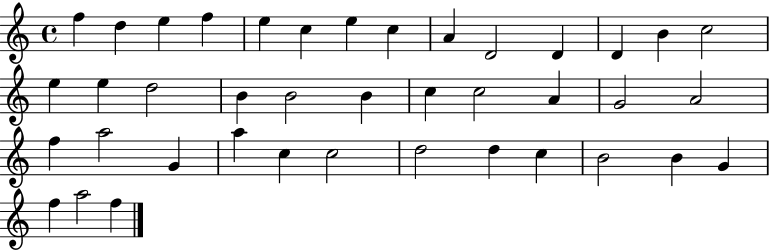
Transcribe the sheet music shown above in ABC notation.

X:1
T:
M:C
L:1/8
K:C
f2 d2 e2 f2 | e2 c2 e2 c2 | A2 D4 D2 | D2 B2 c4 |
e2 e2 d4 | B2 B4 B2 | c2 c4 A2 | G4 A4 |
f2 a4 G2 | a2 c2 c4 | d4 d2 c2 | B4 B2 G2 |
f2 a4 f2 |]